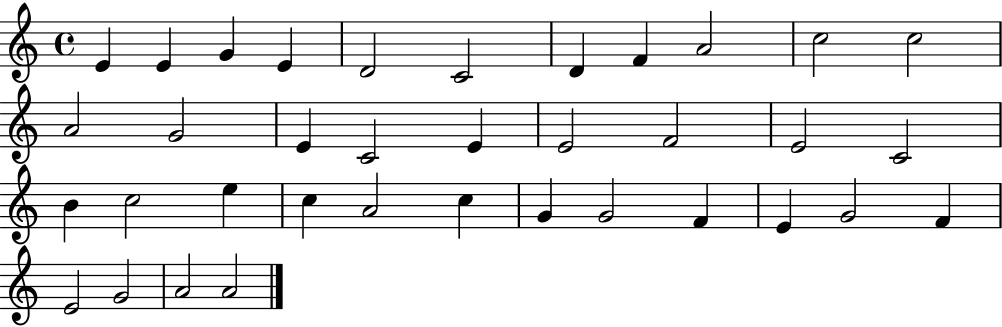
{
  \clef treble
  \time 4/4
  \defaultTimeSignature
  \key c \major
  e'4 e'4 g'4 e'4 | d'2 c'2 | d'4 f'4 a'2 | c''2 c''2 | \break a'2 g'2 | e'4 c'2 e'4 | e'2 f'2 | e'2 c'2 | \break b'4 c''2 e''4 | c''4 a'2 c''4 | g'4 g'2 f'4 | e'4 g'2 f'4 | \break e'2 g'2 | a'2 a'2 | \bar "|."
}